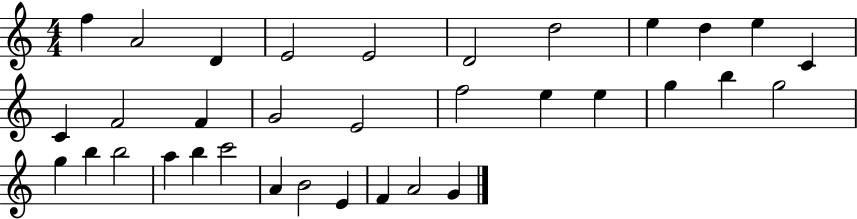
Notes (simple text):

F5/q A4/h D4/q E4/h E4/h D4/h D5/h E5/q D5/q E5/q C4/q C4/q F4/h F4/q G4/h E4/h F5/h E5/q E5/q G5/q B5/q G5/h G5/q B5/q B5/h A5/q B5/q C6/h A4/q B4/h E4/q F4/q A4/h G4/q